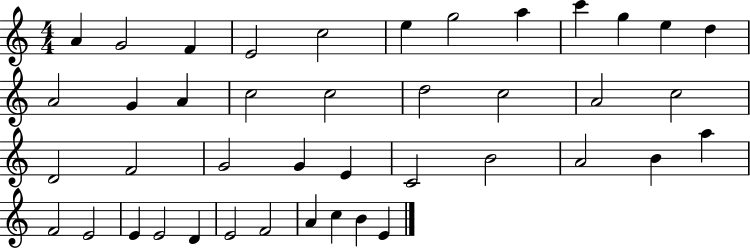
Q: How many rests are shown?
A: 0